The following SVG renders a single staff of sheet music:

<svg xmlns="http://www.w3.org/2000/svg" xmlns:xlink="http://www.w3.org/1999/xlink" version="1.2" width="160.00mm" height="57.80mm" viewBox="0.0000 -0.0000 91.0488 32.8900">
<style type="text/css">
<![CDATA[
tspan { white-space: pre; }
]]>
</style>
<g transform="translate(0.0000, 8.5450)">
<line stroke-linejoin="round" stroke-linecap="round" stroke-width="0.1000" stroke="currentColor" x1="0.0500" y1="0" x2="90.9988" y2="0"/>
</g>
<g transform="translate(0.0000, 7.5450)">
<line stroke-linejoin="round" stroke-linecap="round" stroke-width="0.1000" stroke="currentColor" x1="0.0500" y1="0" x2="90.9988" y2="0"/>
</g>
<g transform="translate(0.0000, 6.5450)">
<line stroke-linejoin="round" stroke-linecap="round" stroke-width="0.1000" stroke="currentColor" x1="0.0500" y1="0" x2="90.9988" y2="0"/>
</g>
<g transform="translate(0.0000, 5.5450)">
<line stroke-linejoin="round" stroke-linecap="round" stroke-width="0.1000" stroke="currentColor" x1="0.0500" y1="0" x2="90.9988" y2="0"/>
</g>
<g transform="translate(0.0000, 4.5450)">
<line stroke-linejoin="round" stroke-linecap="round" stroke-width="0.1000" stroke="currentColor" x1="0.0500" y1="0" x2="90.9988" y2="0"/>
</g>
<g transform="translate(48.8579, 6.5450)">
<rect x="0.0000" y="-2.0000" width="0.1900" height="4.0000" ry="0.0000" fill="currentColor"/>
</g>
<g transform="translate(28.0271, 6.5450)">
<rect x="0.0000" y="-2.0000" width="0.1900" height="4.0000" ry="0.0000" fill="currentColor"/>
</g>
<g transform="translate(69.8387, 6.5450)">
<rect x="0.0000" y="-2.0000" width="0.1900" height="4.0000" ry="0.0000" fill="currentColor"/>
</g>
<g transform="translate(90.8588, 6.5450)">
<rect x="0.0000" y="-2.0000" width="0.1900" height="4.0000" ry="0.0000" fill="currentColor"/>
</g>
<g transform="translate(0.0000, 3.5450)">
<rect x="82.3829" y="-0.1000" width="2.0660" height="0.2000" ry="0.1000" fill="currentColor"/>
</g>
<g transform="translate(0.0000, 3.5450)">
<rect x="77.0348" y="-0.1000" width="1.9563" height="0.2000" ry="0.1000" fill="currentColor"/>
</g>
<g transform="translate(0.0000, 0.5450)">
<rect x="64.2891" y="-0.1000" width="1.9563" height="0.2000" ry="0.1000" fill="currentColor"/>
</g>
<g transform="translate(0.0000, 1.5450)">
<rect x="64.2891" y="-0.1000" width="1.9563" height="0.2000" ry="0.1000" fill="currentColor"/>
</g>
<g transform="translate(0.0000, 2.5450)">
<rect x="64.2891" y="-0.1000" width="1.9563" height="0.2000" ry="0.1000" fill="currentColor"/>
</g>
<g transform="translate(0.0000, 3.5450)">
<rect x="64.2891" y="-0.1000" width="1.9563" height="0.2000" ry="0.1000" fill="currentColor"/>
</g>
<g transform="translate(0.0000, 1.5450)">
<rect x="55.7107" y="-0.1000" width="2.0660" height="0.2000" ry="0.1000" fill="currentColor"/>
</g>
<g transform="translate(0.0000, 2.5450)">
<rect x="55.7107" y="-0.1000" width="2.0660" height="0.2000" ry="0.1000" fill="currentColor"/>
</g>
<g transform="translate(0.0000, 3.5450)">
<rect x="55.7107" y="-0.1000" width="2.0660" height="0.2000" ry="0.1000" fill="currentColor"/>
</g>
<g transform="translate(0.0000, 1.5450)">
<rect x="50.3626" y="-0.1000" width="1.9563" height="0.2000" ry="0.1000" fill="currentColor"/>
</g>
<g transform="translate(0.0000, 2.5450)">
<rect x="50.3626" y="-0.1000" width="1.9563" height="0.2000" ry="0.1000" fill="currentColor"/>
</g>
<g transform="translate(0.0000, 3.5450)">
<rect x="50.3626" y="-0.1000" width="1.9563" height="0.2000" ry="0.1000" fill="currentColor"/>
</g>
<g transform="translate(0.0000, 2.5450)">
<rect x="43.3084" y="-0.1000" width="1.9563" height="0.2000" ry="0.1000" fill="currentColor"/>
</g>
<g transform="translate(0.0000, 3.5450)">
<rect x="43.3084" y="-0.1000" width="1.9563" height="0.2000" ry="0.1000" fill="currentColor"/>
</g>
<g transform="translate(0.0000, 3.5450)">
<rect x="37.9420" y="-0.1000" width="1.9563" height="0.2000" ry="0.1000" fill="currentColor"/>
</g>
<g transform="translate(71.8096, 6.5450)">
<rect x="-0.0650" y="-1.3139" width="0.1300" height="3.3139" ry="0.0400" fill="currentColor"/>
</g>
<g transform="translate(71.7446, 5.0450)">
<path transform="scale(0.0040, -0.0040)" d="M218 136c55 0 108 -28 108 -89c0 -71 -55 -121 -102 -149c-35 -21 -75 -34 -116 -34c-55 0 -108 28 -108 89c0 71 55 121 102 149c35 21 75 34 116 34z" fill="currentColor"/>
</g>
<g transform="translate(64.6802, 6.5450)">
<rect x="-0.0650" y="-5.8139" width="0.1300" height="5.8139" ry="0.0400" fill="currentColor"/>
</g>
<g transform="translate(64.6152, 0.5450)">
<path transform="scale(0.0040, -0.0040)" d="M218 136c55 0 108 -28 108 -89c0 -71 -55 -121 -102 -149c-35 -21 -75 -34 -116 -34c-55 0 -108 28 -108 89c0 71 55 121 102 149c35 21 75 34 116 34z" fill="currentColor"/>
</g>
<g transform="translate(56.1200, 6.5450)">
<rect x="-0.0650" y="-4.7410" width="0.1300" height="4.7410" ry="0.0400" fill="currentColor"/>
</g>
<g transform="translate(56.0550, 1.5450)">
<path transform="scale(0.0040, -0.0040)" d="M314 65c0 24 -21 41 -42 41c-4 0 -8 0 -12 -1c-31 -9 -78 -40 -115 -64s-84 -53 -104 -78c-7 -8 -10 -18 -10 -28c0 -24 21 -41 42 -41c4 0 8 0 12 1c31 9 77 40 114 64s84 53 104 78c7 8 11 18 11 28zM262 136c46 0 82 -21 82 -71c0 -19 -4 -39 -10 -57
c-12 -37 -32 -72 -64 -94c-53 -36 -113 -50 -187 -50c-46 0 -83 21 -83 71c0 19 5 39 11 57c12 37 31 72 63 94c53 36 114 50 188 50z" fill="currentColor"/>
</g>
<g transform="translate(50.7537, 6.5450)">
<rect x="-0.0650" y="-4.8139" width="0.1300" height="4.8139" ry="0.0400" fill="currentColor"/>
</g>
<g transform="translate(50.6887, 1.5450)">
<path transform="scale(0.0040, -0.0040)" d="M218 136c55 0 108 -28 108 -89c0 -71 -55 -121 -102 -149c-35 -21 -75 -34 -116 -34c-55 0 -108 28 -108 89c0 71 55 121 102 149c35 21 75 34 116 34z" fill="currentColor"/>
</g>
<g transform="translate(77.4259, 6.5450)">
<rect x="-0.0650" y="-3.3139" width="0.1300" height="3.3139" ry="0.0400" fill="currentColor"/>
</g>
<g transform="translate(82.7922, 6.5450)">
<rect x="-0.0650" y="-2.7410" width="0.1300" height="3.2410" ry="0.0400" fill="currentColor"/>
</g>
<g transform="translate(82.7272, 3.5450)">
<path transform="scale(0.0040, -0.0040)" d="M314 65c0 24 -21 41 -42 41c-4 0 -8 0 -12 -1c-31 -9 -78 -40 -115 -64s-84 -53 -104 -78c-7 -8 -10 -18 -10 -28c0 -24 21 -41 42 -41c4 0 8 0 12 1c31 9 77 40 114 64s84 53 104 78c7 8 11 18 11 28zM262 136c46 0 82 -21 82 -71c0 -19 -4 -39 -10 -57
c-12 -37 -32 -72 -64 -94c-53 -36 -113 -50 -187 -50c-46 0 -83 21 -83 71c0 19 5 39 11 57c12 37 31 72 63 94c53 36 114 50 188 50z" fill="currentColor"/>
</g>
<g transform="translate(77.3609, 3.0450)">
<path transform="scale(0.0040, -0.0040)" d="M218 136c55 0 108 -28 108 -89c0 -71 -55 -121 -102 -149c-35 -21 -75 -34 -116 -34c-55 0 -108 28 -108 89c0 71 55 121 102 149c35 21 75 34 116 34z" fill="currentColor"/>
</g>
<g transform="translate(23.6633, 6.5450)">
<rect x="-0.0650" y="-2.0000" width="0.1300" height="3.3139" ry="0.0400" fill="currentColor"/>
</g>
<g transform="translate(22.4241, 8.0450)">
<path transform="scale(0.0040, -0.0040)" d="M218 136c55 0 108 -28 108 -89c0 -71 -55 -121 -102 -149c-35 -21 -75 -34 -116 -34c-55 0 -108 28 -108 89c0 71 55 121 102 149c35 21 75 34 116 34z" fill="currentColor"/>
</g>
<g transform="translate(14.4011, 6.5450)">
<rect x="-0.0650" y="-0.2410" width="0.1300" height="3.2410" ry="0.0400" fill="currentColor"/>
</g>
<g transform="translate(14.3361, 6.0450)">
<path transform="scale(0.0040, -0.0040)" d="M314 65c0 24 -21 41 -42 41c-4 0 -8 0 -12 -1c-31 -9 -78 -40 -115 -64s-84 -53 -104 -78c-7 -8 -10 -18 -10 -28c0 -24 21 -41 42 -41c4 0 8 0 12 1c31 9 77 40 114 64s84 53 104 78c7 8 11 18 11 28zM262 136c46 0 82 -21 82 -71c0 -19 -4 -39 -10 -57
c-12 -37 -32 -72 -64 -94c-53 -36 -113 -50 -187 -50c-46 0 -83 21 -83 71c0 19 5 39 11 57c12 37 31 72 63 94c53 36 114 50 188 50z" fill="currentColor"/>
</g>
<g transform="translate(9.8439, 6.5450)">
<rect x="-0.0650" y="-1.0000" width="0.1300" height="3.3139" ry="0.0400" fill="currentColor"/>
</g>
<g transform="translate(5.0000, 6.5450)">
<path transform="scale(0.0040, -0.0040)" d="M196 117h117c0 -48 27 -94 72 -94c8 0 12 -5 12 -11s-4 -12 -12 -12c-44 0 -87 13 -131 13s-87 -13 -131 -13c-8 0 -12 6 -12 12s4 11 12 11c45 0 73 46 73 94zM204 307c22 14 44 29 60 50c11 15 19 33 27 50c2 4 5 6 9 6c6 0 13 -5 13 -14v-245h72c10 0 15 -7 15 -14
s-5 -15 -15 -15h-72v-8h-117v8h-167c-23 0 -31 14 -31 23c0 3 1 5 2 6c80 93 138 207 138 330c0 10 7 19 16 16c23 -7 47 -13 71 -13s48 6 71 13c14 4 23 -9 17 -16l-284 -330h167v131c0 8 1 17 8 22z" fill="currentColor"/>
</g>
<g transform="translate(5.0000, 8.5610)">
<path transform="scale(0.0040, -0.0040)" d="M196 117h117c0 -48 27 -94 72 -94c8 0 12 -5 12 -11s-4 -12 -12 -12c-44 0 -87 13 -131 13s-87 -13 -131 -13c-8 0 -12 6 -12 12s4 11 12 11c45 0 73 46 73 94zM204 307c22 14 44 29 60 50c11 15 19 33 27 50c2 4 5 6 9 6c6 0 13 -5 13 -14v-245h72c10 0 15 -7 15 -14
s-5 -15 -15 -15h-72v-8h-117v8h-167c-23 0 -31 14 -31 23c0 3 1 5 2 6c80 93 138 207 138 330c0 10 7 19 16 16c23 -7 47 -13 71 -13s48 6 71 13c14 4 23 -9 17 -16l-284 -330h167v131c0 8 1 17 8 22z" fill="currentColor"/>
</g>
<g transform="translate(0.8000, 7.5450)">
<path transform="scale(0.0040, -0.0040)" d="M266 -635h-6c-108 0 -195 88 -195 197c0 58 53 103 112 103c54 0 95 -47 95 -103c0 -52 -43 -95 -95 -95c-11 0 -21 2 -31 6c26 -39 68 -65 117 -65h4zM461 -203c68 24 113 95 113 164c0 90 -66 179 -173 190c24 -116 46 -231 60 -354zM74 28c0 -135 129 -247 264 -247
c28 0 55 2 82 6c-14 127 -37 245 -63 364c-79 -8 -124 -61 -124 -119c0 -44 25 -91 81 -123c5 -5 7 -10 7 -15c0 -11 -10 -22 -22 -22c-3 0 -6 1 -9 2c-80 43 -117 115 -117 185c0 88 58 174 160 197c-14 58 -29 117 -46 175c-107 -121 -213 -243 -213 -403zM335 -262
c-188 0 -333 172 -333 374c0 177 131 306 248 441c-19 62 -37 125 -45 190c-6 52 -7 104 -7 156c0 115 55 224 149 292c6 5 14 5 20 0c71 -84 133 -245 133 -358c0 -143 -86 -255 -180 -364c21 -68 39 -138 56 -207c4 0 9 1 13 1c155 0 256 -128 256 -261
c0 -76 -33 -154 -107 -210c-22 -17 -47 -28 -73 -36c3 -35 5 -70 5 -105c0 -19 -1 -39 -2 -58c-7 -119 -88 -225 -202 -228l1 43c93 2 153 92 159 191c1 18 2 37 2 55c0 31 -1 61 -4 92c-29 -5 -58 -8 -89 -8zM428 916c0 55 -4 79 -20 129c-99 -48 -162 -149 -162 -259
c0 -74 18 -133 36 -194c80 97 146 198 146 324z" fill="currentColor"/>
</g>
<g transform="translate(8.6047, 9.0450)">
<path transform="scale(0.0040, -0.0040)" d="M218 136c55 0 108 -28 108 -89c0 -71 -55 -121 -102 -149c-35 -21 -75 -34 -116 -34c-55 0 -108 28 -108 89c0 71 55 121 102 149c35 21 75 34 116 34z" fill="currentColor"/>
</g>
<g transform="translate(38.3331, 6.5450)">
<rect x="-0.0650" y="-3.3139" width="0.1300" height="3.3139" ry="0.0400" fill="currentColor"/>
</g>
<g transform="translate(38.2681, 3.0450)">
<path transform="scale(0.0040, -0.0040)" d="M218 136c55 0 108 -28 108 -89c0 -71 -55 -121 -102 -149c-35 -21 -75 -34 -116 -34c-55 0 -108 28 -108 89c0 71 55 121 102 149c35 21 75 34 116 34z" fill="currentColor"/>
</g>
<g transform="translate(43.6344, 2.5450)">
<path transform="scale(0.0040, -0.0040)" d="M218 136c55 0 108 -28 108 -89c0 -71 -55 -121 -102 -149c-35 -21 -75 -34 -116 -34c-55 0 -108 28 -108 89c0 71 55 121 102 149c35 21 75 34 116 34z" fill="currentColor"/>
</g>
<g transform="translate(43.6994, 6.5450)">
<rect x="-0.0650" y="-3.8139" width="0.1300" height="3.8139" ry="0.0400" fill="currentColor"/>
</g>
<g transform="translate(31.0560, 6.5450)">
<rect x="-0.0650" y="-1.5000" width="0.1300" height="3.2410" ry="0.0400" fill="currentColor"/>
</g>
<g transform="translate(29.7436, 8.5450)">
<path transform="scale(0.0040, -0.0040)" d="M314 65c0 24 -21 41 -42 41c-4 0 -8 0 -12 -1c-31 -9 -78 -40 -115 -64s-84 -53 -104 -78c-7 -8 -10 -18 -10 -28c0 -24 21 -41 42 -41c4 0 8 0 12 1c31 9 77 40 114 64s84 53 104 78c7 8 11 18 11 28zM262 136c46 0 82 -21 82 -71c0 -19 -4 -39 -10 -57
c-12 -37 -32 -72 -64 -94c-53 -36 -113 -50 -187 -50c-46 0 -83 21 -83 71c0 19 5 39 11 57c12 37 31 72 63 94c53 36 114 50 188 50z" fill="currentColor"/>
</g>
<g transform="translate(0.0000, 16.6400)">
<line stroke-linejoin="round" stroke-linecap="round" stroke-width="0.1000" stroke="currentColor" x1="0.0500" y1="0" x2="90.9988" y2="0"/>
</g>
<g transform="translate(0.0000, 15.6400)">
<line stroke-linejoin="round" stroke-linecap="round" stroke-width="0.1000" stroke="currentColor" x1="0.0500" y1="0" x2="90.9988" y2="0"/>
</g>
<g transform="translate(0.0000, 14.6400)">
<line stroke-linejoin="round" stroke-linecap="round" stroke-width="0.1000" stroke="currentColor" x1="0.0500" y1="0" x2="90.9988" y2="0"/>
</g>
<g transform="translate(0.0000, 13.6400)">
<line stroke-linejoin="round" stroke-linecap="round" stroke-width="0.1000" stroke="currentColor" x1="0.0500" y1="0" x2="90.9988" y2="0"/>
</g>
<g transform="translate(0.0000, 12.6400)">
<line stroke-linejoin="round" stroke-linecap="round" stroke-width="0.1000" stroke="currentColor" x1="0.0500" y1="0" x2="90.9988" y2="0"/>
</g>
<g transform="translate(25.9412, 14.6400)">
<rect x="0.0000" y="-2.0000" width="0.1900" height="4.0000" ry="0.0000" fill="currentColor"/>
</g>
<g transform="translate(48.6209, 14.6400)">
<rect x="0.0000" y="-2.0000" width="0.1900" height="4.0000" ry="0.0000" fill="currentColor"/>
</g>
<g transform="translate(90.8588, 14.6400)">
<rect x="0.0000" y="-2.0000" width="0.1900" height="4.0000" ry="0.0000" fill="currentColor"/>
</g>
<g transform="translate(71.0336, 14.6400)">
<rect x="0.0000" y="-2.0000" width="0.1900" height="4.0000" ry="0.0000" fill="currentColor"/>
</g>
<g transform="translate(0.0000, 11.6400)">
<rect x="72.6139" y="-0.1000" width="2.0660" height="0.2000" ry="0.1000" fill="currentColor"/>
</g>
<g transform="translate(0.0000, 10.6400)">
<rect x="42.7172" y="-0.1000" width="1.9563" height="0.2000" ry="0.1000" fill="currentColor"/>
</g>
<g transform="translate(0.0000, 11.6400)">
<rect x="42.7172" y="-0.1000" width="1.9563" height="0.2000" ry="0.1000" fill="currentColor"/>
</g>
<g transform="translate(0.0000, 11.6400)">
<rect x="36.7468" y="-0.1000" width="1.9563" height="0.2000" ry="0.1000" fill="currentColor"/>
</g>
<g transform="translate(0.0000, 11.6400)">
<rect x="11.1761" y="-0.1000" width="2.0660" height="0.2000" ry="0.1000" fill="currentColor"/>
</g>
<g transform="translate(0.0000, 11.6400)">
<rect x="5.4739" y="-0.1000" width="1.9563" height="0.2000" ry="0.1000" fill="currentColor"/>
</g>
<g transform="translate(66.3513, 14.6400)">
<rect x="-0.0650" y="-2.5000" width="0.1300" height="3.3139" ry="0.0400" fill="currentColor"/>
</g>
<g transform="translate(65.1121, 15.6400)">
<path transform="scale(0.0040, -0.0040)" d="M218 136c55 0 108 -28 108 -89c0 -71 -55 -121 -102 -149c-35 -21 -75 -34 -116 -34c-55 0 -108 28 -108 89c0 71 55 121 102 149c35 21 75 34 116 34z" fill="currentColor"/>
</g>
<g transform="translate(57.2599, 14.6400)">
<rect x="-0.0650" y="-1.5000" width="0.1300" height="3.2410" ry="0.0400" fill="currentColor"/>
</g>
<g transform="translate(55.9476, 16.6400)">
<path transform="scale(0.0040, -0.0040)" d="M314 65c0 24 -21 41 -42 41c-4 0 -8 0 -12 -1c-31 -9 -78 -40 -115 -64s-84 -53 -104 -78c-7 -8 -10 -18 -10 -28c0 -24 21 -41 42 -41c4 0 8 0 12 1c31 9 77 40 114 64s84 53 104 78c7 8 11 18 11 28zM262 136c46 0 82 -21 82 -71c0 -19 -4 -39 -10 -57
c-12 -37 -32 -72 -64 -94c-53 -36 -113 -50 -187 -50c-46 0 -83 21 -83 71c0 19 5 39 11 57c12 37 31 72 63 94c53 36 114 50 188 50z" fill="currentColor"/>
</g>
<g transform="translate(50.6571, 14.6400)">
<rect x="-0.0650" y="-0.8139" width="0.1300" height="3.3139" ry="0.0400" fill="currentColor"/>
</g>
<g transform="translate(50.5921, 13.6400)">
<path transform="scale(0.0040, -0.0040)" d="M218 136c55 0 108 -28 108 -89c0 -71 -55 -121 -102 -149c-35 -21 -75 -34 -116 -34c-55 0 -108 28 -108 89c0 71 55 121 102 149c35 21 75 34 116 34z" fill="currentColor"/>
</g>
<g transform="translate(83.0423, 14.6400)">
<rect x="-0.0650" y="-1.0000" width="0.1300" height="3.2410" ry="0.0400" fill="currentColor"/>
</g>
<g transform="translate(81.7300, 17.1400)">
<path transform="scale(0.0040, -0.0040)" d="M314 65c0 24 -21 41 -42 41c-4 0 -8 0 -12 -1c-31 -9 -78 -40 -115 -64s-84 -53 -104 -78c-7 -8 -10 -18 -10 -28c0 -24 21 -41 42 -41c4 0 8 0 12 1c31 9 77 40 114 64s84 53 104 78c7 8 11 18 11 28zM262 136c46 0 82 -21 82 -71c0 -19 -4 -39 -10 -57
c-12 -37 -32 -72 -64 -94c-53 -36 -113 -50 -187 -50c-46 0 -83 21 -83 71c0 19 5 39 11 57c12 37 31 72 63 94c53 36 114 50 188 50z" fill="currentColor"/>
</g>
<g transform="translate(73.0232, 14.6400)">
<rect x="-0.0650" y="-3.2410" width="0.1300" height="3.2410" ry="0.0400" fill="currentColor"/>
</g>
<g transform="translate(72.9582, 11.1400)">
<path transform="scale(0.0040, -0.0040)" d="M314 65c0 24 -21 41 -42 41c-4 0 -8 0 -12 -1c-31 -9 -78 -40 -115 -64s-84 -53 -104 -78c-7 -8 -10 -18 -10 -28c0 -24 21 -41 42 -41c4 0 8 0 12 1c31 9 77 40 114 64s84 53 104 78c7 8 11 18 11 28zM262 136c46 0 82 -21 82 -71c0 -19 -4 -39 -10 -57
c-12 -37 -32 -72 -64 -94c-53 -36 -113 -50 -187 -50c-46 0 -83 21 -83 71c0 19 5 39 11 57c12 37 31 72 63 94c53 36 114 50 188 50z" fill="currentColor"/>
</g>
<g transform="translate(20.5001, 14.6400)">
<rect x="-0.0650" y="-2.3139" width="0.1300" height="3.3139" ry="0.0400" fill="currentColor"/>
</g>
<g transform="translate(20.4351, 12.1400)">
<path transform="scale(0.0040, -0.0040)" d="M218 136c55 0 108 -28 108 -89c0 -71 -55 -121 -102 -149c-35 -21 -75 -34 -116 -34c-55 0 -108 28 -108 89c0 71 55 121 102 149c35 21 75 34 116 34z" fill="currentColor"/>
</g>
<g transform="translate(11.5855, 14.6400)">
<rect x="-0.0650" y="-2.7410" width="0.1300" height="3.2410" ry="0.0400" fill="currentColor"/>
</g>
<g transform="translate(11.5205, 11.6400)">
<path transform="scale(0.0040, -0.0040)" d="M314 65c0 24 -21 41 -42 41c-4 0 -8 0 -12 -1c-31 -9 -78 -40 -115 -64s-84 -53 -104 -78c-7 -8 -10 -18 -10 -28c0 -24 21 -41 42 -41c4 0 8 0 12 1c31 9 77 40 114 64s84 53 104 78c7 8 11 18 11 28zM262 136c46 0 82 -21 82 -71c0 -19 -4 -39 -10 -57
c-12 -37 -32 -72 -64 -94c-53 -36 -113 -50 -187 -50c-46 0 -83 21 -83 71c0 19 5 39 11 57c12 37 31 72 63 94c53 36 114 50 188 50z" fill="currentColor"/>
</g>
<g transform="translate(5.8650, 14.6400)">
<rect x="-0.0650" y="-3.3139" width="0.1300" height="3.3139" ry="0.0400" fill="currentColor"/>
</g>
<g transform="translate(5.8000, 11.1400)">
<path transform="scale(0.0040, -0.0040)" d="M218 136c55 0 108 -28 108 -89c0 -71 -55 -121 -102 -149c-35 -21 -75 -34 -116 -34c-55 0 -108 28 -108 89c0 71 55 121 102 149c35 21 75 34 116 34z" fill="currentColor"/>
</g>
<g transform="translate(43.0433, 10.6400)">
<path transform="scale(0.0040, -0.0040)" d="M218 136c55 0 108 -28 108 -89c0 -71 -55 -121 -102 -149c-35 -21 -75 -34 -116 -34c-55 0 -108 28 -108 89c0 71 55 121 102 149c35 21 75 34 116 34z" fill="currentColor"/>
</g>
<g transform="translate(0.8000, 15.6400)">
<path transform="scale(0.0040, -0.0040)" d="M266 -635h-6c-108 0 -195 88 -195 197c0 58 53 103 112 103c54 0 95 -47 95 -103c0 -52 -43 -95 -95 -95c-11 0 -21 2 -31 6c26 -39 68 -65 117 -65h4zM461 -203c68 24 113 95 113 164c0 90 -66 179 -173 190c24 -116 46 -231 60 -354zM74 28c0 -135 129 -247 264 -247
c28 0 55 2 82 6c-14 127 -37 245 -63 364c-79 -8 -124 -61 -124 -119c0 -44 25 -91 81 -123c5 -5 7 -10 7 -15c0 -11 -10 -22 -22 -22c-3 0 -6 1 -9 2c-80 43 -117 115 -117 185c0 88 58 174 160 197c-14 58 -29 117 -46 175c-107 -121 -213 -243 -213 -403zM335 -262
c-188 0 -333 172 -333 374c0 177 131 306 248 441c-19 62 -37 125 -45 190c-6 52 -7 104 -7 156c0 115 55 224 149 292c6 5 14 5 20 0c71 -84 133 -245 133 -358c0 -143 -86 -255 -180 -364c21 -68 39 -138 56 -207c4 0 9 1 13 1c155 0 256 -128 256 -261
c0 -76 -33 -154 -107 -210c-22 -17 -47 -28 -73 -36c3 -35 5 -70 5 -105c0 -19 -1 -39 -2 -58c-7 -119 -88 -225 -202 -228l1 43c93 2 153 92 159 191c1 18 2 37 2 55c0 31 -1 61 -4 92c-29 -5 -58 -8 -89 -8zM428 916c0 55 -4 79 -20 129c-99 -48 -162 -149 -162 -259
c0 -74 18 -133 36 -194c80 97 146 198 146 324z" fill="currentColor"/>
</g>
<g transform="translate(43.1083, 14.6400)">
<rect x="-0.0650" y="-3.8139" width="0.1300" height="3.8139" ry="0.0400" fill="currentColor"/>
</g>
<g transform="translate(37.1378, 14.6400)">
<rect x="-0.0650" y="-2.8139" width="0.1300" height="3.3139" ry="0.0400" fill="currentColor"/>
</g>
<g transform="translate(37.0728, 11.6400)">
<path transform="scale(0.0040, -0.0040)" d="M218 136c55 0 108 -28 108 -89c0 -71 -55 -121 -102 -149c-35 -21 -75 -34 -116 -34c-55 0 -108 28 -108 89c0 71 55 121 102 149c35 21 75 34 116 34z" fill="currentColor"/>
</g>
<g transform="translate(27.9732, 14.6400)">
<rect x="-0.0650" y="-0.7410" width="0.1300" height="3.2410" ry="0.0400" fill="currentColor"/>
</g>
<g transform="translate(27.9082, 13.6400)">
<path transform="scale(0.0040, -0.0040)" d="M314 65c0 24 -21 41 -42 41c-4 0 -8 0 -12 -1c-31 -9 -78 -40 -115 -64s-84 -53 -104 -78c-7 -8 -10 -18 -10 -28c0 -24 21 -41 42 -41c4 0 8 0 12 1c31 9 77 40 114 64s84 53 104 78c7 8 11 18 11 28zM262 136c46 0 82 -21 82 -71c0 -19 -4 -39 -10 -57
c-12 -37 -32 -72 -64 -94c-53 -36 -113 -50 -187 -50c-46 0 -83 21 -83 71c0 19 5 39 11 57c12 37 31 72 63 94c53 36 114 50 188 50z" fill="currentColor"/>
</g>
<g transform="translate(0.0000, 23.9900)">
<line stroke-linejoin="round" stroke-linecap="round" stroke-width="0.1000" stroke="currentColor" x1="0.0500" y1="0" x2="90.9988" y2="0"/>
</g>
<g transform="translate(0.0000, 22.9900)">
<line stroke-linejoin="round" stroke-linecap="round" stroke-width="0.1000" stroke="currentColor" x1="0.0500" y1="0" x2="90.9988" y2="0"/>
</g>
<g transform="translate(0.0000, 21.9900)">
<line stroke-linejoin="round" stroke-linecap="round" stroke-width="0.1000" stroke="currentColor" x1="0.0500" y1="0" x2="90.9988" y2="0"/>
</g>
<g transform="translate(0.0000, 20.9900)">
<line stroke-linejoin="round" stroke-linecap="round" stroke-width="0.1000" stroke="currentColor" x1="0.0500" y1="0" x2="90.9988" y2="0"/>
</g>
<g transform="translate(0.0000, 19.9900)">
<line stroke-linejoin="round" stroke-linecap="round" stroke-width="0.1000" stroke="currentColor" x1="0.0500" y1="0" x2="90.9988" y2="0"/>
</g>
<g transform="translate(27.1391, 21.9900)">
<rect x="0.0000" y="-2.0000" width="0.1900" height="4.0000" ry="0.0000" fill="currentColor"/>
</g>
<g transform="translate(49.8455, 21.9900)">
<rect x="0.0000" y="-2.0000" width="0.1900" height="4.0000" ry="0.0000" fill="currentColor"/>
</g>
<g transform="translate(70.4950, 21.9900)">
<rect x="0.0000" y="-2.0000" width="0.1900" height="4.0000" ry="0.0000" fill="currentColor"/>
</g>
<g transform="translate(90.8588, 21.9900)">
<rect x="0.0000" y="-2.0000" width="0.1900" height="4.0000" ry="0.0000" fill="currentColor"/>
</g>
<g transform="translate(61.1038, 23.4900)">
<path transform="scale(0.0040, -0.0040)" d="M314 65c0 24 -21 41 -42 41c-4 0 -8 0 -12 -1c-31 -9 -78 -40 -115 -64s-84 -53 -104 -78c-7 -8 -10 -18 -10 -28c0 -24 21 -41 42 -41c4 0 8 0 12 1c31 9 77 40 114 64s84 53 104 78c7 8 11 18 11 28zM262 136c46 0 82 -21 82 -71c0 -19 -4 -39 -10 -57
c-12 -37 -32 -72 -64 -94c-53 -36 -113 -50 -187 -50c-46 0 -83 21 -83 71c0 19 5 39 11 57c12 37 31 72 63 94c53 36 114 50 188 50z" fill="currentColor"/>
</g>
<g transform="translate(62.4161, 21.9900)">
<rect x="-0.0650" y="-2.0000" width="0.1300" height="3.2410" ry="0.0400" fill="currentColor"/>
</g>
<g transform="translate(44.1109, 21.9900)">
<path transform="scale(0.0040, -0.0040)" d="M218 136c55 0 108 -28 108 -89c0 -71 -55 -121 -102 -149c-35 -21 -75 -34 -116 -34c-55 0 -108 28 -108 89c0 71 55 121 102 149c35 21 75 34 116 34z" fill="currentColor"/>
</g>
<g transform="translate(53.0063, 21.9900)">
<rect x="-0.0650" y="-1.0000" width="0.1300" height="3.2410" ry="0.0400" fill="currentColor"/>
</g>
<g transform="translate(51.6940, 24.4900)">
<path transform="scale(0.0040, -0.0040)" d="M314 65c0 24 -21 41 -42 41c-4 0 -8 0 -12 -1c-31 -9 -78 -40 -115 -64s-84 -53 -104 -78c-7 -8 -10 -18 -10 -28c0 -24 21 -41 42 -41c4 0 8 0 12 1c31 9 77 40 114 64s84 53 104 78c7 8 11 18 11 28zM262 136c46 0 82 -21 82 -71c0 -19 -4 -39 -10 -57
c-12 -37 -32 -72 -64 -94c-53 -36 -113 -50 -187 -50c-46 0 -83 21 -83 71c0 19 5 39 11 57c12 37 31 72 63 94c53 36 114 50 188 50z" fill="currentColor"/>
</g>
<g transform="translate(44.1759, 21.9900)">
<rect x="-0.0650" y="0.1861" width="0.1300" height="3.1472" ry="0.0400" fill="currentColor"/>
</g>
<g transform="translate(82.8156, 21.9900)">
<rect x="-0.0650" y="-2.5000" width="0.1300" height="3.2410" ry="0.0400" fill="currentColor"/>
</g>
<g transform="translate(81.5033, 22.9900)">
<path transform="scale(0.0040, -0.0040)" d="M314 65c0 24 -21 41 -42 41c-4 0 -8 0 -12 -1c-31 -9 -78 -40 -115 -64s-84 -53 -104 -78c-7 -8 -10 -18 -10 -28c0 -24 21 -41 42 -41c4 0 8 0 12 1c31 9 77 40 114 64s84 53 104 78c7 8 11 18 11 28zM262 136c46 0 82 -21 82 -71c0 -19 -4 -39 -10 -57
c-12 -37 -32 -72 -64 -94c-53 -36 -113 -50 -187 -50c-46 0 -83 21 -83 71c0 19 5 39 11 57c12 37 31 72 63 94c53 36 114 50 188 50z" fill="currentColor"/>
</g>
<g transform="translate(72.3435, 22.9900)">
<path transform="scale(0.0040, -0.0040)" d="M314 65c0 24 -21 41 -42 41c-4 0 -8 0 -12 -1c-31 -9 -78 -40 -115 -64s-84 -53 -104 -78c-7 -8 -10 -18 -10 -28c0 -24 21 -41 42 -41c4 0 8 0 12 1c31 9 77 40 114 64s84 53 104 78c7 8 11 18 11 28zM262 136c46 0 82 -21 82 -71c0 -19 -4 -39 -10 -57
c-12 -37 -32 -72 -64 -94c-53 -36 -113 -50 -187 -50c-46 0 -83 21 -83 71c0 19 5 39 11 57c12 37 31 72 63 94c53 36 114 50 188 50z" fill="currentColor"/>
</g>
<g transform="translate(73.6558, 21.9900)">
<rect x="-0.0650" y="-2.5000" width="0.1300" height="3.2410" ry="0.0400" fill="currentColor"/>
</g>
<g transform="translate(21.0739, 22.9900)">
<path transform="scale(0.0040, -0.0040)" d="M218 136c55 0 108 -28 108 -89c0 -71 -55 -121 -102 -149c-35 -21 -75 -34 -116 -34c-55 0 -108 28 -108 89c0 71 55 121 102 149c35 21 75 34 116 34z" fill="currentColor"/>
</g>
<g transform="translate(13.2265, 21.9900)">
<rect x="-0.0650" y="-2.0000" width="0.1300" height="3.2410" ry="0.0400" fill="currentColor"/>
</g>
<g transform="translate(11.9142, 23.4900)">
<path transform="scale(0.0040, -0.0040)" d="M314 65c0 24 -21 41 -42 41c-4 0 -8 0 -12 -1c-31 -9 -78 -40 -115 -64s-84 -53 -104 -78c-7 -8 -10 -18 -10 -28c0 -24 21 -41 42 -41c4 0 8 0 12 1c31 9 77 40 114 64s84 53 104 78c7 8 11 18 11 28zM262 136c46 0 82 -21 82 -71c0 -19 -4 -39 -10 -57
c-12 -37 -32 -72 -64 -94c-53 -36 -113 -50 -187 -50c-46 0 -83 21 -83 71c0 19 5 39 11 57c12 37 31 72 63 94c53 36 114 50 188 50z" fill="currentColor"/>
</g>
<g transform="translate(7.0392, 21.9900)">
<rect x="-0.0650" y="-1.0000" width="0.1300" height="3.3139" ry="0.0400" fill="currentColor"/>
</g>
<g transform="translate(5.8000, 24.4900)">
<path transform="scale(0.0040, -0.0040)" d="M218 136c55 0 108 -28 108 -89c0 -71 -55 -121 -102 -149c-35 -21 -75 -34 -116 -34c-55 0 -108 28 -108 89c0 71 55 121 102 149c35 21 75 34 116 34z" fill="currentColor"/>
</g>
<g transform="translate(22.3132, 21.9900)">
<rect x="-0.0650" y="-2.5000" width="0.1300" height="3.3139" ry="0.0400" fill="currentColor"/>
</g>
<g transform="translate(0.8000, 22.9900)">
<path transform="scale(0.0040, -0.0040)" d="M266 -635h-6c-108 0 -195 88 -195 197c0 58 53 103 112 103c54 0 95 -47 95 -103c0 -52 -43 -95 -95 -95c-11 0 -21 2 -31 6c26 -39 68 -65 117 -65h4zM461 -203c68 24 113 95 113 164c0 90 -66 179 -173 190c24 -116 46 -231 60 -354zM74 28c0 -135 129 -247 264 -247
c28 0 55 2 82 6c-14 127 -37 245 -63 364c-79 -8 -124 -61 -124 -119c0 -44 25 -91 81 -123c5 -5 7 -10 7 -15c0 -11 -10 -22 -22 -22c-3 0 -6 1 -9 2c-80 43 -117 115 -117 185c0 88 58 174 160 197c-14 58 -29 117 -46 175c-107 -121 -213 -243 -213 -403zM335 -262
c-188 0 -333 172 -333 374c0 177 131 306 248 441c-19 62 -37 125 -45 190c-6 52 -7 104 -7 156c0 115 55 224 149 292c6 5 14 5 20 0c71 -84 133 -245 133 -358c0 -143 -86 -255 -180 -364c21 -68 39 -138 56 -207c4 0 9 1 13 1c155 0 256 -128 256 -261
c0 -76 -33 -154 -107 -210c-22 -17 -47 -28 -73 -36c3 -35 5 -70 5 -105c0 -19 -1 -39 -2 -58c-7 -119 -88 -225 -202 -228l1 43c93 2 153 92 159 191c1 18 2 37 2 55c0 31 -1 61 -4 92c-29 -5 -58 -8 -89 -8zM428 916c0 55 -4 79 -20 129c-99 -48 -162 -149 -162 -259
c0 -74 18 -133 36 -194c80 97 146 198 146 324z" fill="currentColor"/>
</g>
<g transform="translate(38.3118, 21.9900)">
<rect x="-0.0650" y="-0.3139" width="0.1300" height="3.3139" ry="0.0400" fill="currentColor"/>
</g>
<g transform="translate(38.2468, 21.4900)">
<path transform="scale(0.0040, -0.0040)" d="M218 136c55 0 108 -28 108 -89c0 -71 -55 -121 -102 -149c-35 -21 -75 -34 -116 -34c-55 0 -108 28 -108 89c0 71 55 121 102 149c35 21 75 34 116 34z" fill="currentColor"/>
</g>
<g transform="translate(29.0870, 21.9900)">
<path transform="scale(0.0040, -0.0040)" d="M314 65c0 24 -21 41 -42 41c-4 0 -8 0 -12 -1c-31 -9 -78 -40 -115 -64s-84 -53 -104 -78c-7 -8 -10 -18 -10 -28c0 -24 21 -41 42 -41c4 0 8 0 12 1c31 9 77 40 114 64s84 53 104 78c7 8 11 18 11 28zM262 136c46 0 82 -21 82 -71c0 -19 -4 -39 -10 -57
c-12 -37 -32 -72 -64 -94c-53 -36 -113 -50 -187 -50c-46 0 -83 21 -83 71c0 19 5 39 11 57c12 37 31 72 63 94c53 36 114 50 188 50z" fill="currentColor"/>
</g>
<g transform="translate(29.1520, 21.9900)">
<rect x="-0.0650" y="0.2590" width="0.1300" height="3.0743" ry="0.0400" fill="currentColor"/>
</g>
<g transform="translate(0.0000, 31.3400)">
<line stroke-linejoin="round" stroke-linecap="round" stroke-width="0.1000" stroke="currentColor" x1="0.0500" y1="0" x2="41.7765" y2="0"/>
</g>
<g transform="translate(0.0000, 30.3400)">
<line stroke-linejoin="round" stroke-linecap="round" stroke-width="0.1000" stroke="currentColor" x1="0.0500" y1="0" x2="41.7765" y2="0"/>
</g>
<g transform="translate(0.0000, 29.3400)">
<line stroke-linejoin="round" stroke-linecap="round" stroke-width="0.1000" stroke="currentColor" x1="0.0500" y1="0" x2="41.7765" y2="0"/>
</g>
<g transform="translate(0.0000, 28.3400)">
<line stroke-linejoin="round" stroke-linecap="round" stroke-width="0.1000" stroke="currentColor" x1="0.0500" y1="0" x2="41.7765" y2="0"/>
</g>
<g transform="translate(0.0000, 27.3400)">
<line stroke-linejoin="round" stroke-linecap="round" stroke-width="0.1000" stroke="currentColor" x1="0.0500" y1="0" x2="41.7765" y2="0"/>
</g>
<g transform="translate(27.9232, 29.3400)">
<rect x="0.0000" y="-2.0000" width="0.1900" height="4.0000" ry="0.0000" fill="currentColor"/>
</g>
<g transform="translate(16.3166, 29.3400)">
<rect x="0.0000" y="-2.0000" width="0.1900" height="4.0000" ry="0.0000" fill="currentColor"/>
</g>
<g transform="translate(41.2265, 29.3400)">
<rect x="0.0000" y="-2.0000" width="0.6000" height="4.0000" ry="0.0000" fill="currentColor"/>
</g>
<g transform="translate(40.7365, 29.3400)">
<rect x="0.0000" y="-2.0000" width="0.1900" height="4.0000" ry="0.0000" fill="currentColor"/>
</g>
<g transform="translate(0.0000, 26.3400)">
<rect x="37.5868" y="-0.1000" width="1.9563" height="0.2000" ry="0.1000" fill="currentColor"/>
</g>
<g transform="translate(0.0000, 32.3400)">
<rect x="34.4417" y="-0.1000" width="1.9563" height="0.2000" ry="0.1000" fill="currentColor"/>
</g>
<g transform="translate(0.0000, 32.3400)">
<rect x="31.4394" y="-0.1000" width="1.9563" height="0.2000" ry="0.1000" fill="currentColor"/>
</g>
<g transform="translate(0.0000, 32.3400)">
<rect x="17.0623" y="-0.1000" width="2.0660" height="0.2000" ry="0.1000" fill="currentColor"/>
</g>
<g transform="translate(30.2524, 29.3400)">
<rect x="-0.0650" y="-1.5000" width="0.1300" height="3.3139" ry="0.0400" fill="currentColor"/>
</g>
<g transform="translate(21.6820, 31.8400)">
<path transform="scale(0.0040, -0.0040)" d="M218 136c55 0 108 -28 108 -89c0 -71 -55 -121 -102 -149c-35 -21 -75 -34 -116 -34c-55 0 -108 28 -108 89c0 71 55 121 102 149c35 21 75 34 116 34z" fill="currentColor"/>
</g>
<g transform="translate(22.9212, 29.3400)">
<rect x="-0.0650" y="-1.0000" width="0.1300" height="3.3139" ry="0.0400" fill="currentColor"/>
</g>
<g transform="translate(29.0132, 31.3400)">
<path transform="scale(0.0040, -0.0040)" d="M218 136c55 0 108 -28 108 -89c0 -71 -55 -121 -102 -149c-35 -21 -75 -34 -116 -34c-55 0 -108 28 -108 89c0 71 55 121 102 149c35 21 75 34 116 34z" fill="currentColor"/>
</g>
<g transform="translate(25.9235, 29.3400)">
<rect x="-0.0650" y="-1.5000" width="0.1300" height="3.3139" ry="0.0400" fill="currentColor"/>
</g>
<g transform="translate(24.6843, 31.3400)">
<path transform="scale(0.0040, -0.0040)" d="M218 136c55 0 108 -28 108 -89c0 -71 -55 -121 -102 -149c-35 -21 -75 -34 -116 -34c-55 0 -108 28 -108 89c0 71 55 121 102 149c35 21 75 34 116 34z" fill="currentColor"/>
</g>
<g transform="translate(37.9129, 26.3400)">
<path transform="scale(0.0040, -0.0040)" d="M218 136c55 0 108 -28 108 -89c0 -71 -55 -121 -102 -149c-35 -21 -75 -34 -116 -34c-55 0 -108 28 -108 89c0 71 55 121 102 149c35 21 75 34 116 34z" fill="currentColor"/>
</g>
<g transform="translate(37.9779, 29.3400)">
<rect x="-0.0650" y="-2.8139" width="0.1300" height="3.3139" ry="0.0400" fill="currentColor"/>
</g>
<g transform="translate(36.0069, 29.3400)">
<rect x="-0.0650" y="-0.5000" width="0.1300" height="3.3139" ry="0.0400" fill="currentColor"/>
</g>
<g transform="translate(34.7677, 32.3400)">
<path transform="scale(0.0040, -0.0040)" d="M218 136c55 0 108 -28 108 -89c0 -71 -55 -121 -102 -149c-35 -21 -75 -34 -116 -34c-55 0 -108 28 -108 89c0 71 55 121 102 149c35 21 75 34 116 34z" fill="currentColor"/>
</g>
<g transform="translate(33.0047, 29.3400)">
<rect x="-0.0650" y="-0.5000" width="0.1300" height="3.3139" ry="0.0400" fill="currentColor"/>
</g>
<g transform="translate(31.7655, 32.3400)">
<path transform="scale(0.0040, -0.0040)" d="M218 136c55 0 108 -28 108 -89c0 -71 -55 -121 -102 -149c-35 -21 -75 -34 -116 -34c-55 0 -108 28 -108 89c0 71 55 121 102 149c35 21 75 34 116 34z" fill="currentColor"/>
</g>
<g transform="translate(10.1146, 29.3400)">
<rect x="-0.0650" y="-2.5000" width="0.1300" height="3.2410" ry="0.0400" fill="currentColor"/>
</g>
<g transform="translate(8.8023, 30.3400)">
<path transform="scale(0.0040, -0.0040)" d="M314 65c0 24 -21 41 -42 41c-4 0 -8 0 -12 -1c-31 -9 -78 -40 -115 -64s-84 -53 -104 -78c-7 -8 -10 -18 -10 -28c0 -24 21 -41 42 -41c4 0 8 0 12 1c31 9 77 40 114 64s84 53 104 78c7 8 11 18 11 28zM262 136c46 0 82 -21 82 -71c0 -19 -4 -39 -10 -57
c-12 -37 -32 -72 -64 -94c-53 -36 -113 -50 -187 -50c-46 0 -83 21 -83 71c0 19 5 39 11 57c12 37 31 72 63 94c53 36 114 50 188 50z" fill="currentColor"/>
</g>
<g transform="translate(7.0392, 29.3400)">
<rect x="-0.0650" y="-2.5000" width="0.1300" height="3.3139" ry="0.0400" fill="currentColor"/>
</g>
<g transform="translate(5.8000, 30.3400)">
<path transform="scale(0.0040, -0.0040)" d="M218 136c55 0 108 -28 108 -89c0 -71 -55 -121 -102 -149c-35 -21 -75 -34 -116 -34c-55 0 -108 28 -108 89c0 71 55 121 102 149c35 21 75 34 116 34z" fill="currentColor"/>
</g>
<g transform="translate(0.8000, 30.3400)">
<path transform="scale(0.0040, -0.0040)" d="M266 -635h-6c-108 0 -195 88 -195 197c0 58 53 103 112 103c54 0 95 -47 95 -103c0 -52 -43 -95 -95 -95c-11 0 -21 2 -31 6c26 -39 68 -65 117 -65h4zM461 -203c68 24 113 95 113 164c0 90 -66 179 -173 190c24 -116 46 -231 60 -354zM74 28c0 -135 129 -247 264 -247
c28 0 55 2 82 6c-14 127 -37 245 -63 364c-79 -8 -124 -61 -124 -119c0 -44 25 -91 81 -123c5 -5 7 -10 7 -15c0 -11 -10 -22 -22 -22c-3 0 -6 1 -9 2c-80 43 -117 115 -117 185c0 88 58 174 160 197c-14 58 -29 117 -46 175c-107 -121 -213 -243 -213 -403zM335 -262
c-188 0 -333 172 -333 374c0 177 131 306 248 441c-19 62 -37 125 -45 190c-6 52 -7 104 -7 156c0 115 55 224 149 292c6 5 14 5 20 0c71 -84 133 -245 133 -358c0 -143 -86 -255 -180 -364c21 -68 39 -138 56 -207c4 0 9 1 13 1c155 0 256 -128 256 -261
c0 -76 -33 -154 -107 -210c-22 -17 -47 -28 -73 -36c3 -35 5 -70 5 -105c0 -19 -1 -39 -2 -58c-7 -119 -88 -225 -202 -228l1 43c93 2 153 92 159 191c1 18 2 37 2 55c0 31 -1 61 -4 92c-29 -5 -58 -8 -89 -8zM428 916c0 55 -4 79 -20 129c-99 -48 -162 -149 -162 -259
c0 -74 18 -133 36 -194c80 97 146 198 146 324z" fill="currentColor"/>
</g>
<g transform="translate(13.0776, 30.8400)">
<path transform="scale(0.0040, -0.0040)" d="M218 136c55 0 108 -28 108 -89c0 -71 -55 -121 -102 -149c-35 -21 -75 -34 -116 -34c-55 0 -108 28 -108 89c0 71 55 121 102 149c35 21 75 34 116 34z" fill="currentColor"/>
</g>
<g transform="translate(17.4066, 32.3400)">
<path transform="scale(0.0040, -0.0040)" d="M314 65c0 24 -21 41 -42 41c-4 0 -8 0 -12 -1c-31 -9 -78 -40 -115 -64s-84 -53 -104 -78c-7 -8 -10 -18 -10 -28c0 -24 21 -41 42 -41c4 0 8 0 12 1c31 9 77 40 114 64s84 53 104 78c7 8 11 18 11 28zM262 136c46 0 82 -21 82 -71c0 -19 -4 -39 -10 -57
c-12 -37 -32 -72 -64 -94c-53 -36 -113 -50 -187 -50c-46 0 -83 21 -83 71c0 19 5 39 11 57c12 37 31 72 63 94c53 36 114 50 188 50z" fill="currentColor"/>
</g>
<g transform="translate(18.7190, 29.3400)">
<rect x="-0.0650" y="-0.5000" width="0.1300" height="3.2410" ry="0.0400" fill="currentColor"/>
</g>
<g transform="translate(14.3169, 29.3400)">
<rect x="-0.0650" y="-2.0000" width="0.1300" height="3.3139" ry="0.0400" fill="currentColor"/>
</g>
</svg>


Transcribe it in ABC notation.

X:1
T:
M:4/4
L:1/8
K:C
D2 c4 F2 | E4 b2 c'2 | e'2 e'4 g'2 | e2 b2 a4 |
b2 a4 g2 | d4 a2 c'2 | d2 E4 G2 | b4 D4 |
D2 F4 G2 | B4 c2 B2 | D4 F4 | G4 G4 |
G2 G4 F2 | C4 D2 E2 | E2 C2 C2 a2 |]